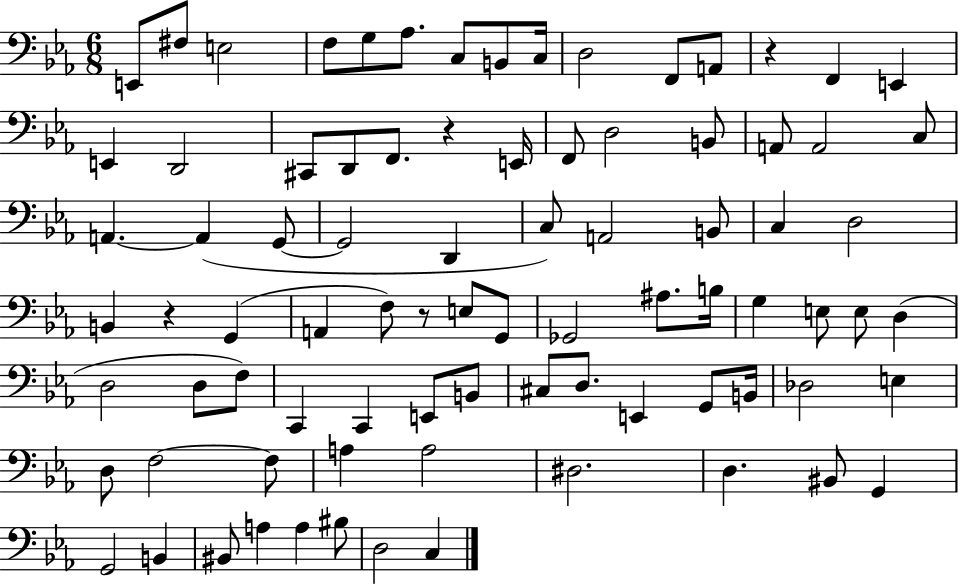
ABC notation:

X:1
T:
M:6/8
L:1/8
K:Eb clef=bass
=E,, ^F, =E,4 | F, G, A,3/2 C, =B,, C,/2 | D,4 F,, =A,, | z2 F,,2 =E,,2 |
=E,,2 D,,4 | ^C,, D,, F,,3/2 z2 =E,,/2 | F,, D,4 =B,, | =A,, =A,,4 C, |
=A,,3- (=A,,2 G,,- | G,,4 D,,2 | C,) =A,,4 =B,, | C,2 D,4 |
=B,,2 z2 (G,,2 | =A,,2 F,) z =E, G,, | _G,,4 ^A,3/2 =B,/2 | G,2 =E, =E, (D,2 |
D,4 D, F,) | C,,2 C,,2 =E,, =B,, | ^C, D,3/2 =E,,2 G,, =B,,/2 | _D,4 =E,2 |
D, F,4- F, | =A,2 =A,4 | ^D,6 | D,3 ^B,, G,,2 |
G,,4 =B,,2 | ^B,, =A,2 =A,2 ^B, | D,4 C,2 |]